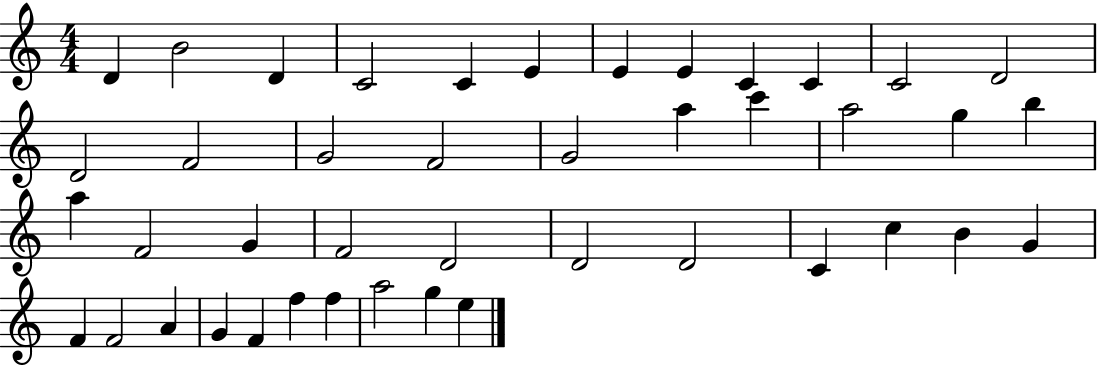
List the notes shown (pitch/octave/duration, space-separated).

D4/q B4/h D4/q C4/h C4/q E4/q E4/q E4/q C4/q C4/q C4/h D4/h D4/h F4/h G4/h F4/h G4/h A5/q C6/q A5/h G5/q B5/q A5/q F4/h G4/q F4/h D4/h D4/h D4/h C4/q C5/q B4/q G4/q F4/q F4/h A4/q G4/q F4/q F5/q F5/q A5/h G5/q E5/q